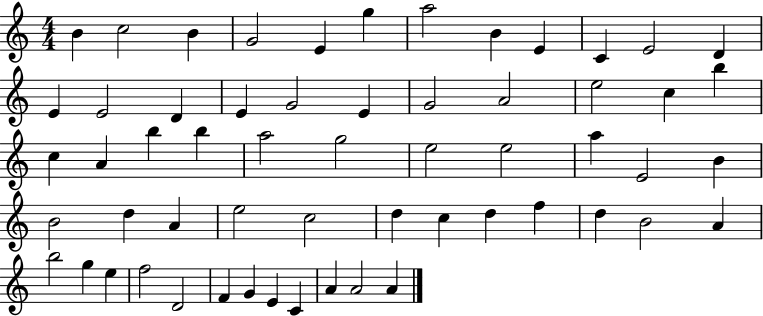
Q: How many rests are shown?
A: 0